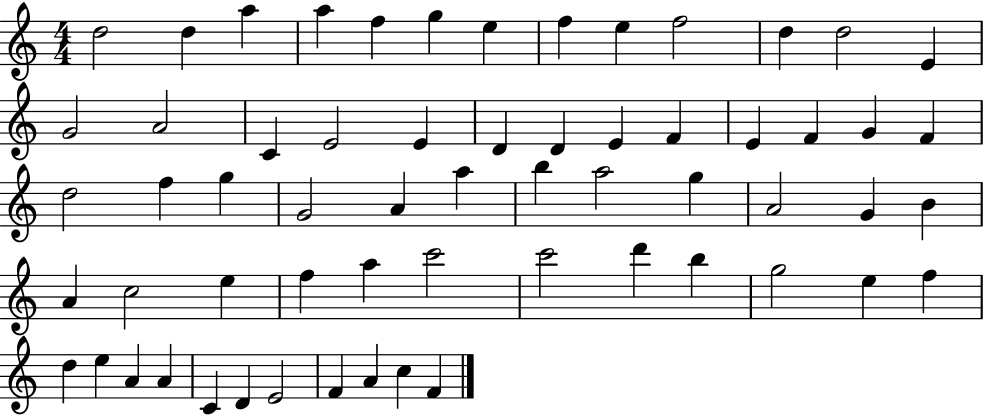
X:1
T:
M:4/4
L:1/8
K:C
d4 d2 a2 | a2 f2 g2 e2 | f2 e2 f4 | d2 d4 E2 |
G4 A4 | C2 E4 E2 | D2 D2 E2 F2 | E2 F2 G2 F2 |
d4 f2 g2 | G4 A2 a2 | b2 a4 g2 | A4 G2 B2 |
A2 c4 e2 | f2 a2 c'4 | c'4 d'2 b2 | g4 e2 f2 |
d2 e2 A2 A2 | C2 D2 E4 | F2 A2 c2 F2 |]